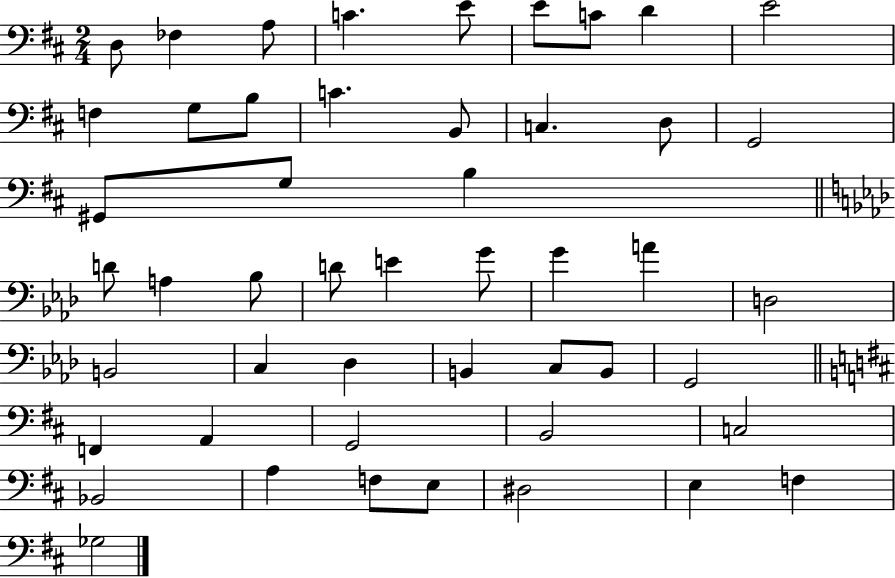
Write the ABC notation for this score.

X:1
T:
M:2/4
L:1/8
K:D clef=bass
D, _F,2 A, | =C3 E | E =C D2 | E4 |
=F,2 G, B, | =C3 B,, | =C,3 D, | G,,4 |
^G,, =G, B,2 ||
K:Ab clef=bass
=D =A,2 B, | =D =E2 G | G2 =A2 | =D,4 |
=B,,4 | C,2 D,2 | =B,,2 C, =B,, | G,,4 ||
K:Bm clef=bass
=F,,2 A,,2 | G,,4 | B,,4 | =C,4 |
_B,,4 | A,2 =F, E, | ^D,4 | E,2 =F,2 |
_G,4 |]